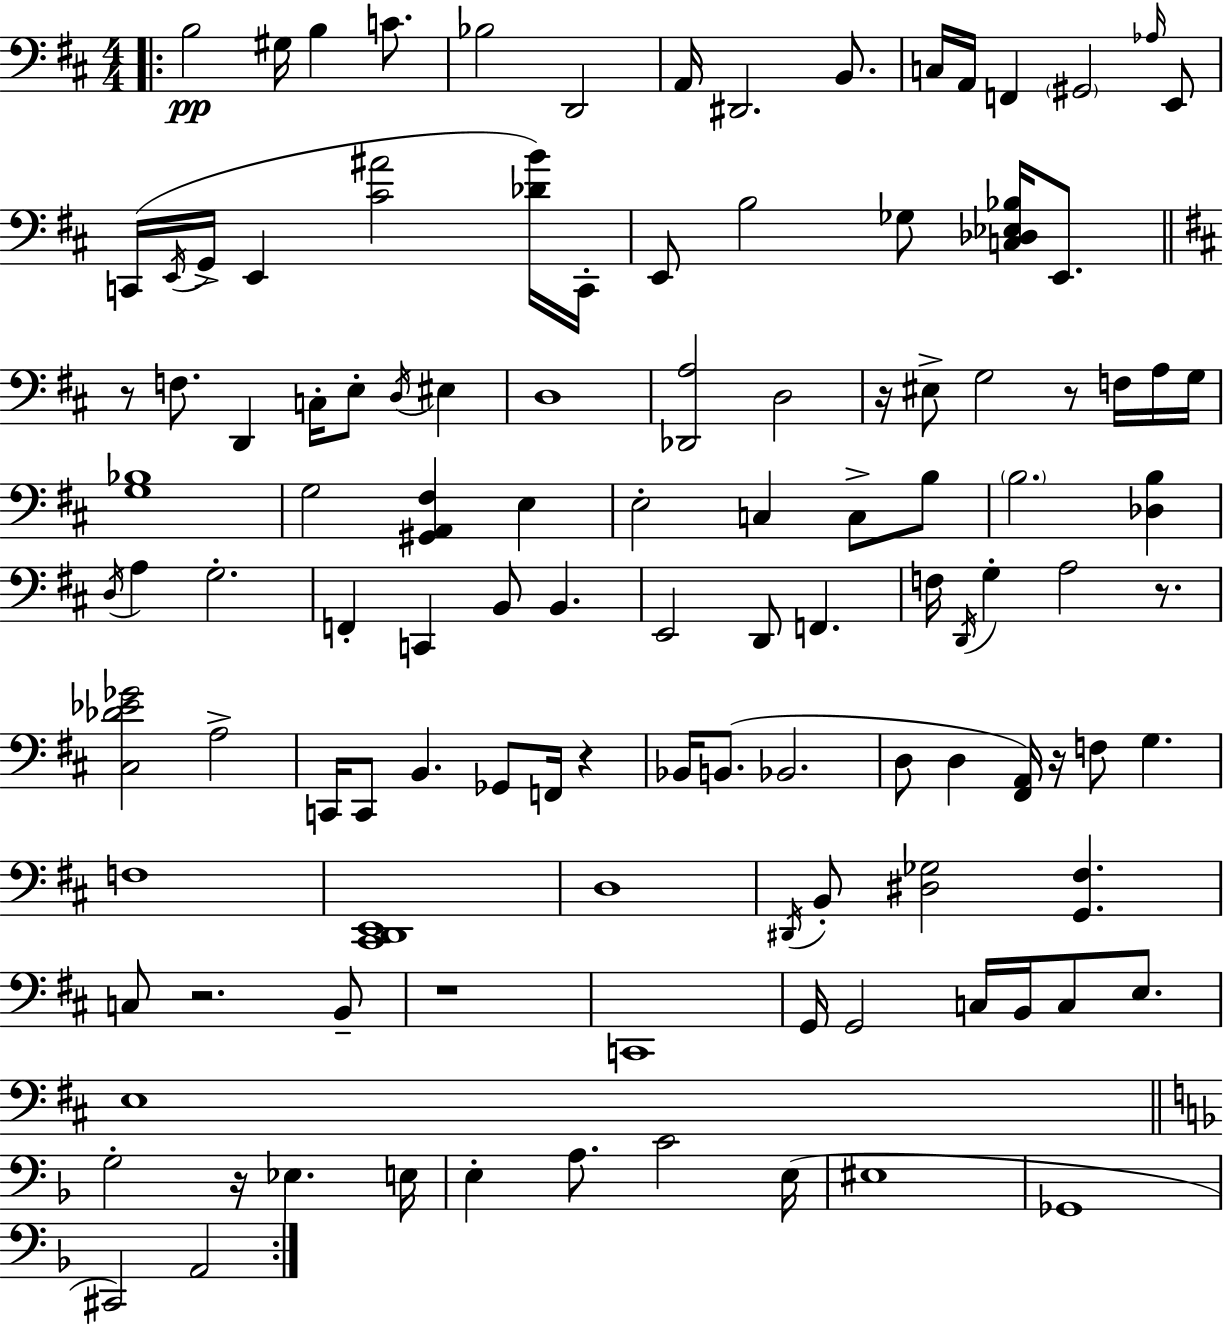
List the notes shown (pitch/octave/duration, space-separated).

B3/h G#3/s B3/q C4/e. Bb3/h D2/h A2/s D#2/h. B2/e. C3/s A2/s F2/q G#2/h {Ab3/s} E2/e C2/s {E2/s} G2/s E2/q [C#4,A#4]/h [Db4,B4]/s C2/s E2/e B3/h Gb3/e [C3,Db3,Eb3,Bb3]/s E2/e. R/e F3/e. D2/q C3/s E3/e {D3/s} E#3/q D3/w [Db2,A3]/h D3/h R/s E#3/e G3/h R/e F3/s A3/s G3/s [G3,Bb3]/w G3/h [G#2,A2,F#3]/q E3/q E3/h C3/q C3/e B3/e B3/h. [Db3,B3]/q {D3/s} A3/q G3/h. F2/q C2/q B2/e B2/q. E2/h D2/e F2/q. F3/s {D2/s} G3/q A3/h R/e. [C#3,Db4,Eb4,Gb4]/h A3/h C2/s C2/e B2/q. Gb2/e F2/s R/q Bb2/s B2/e. Bb2/h. D3/e D3/q [F#2,A2]/s R/s F3/e G3/q. F3/w [C#2,D2,E2]/w D3/w {D#2/s} B2/e [D#3,Gb3]/h [G2,F#3]/q. C3/e R/h. B2/e R/w C2/w G2/s G2/h C3/s B2/s C3/e E3/e. E3/w G3/h R/s Eb3/q. E3/s E3/q A3/e. C4/h E3/s E#3/w Gb2/w C#2/h A2/h